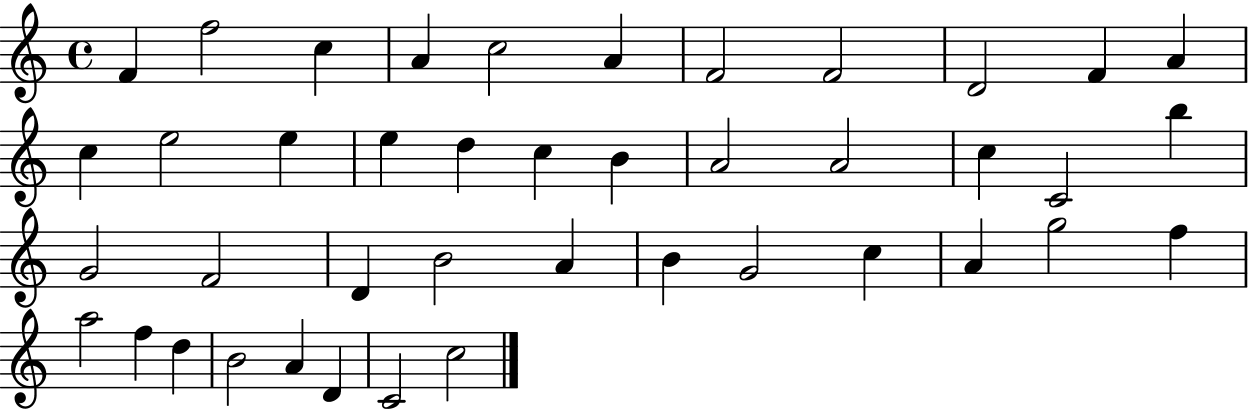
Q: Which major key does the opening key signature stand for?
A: C major